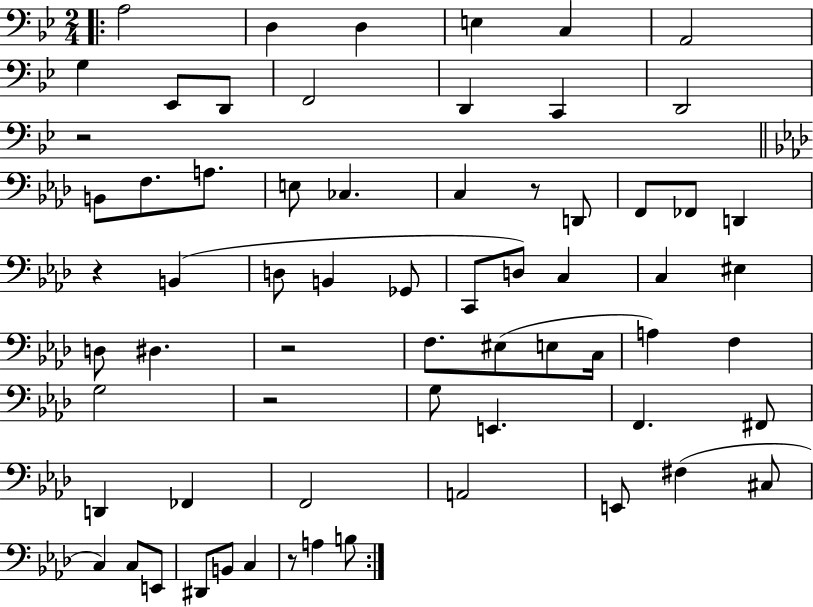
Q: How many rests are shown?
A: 6